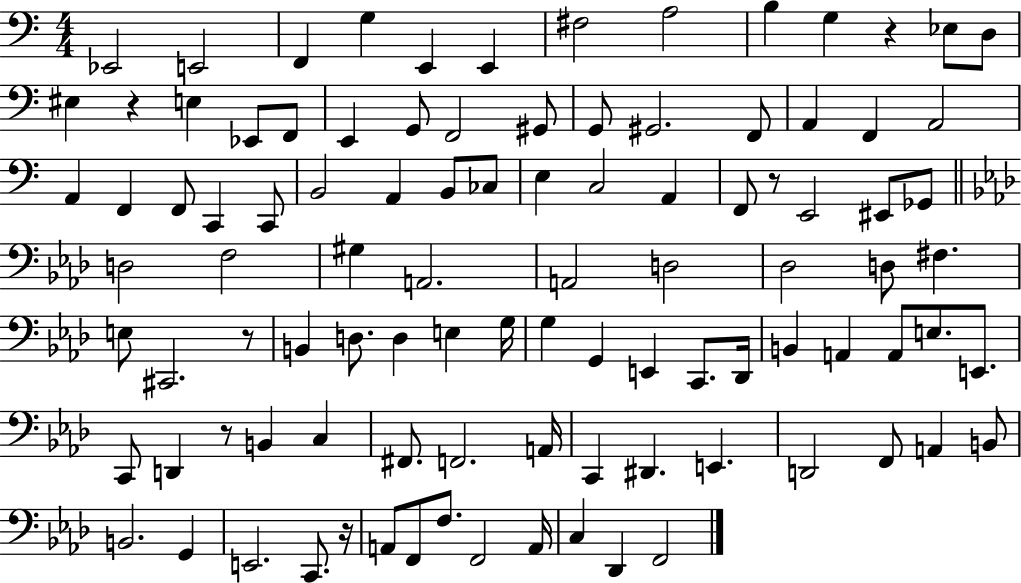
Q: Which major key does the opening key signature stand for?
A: C major